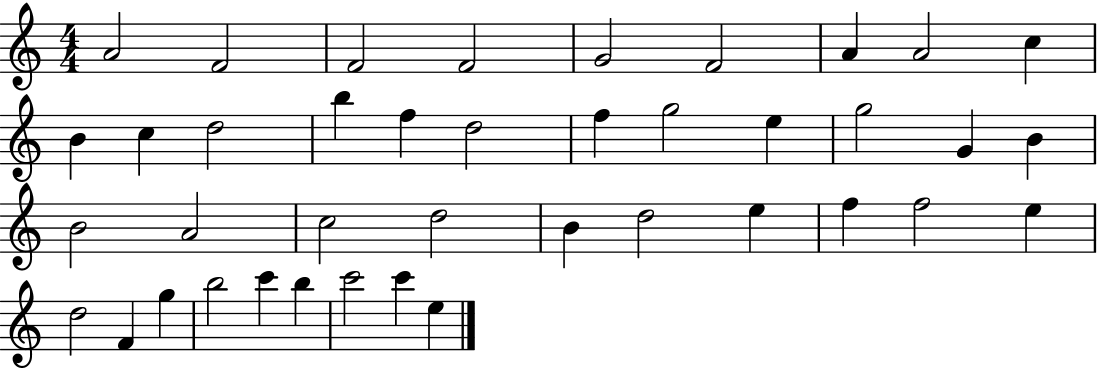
X:1
T:
M:4/4
L:1/8
K:C
A4 F4 | F4 F4 | G4 F4 | A2 A4 c2 |
B2 c2 d4 | b2 f2 d4 | f2 g4 e2 | g4 G2 B2 |
B4 A4 | c4 d4 | B2 d4 e2 | f2 f4 e2 |
d4 F2 g2 | b4 c'2 b2 | c'4 c'2 e2 |]